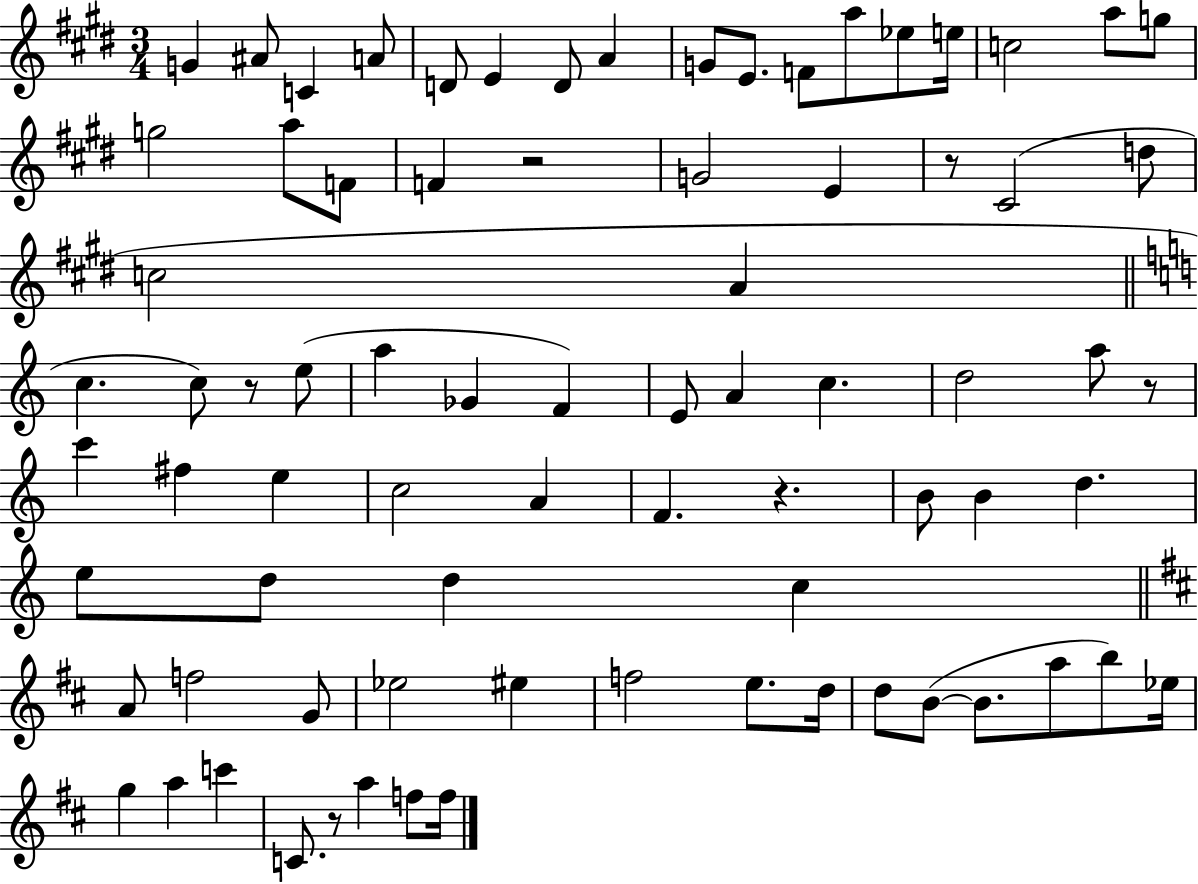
X:1
T:
M:3/4
L:1/8
K:E
=G2 ^A =C2 =A | =D E2 =D A2 | =G E3/2 =F a _e =e/2 | =c4 a =g |
=g4 a =F | =F2 z4 | =G4 E2 | z (C4 =d |
=c4 A2 ||
K:Am
c3 c) z (e | a2 _G2 F2) | E A2 c3 | d4 a z |
c'2 ^f2 e2 | c4 A2 | F3 z3 | B B2 d3 |
e d d2 c2 ||
K:D
A =f4 G | _e4 ^e2 | =f4 e3/2 d/2 | d (B- B3/2 a b) _e/2 |
g2 a2 =c'2 | =C3/2 z a2 =f =f/2 |]